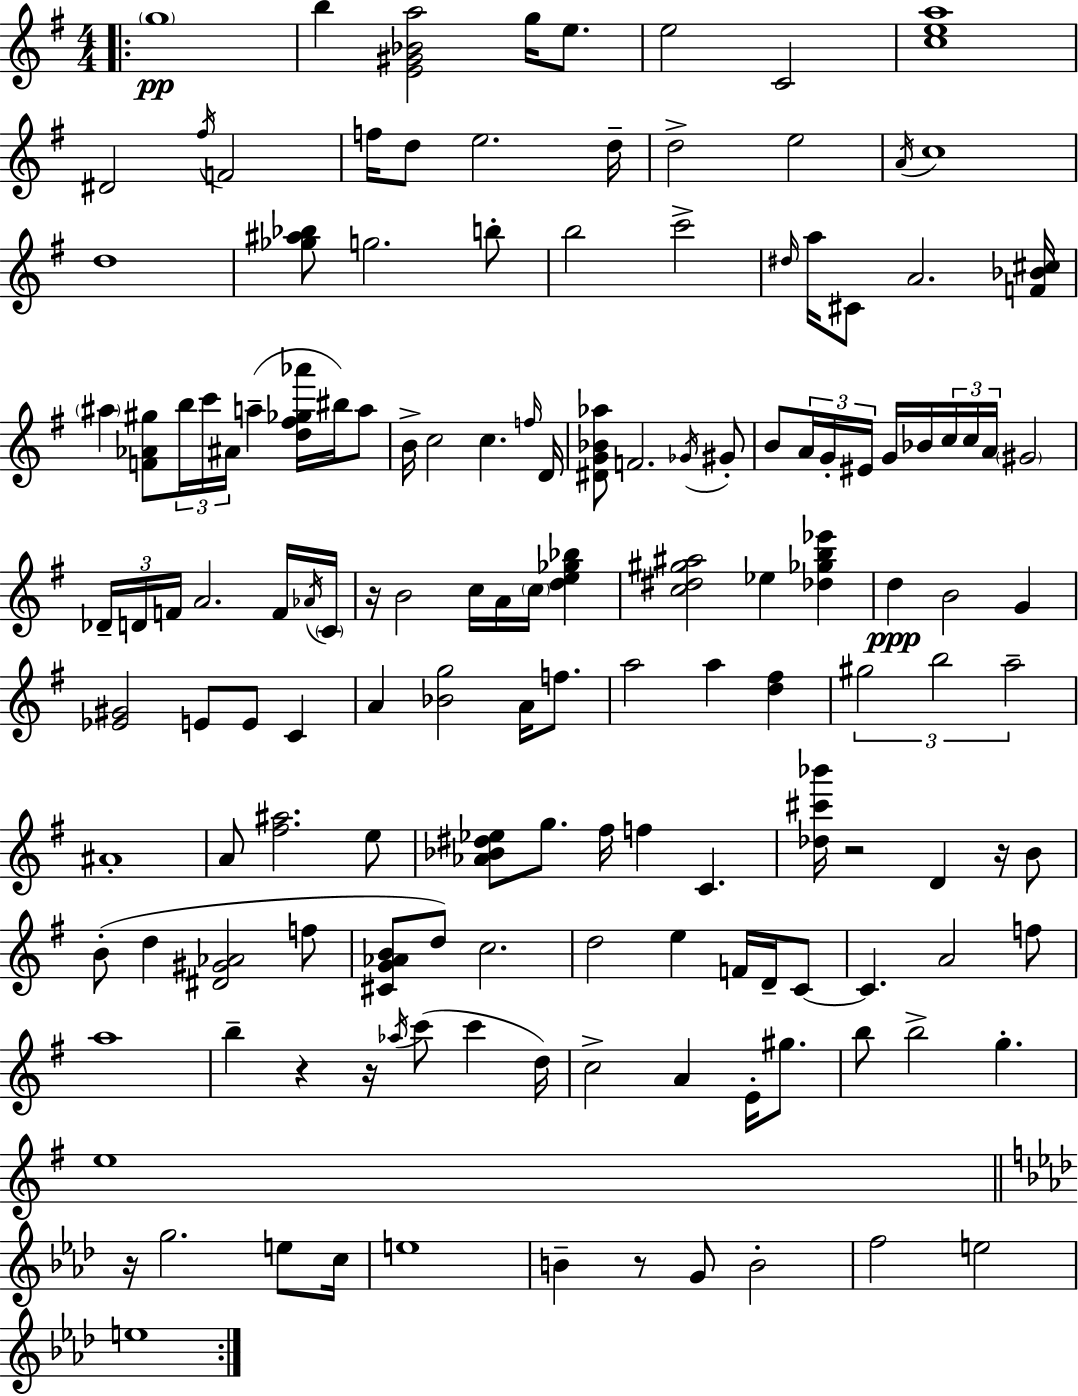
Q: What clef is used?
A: treble